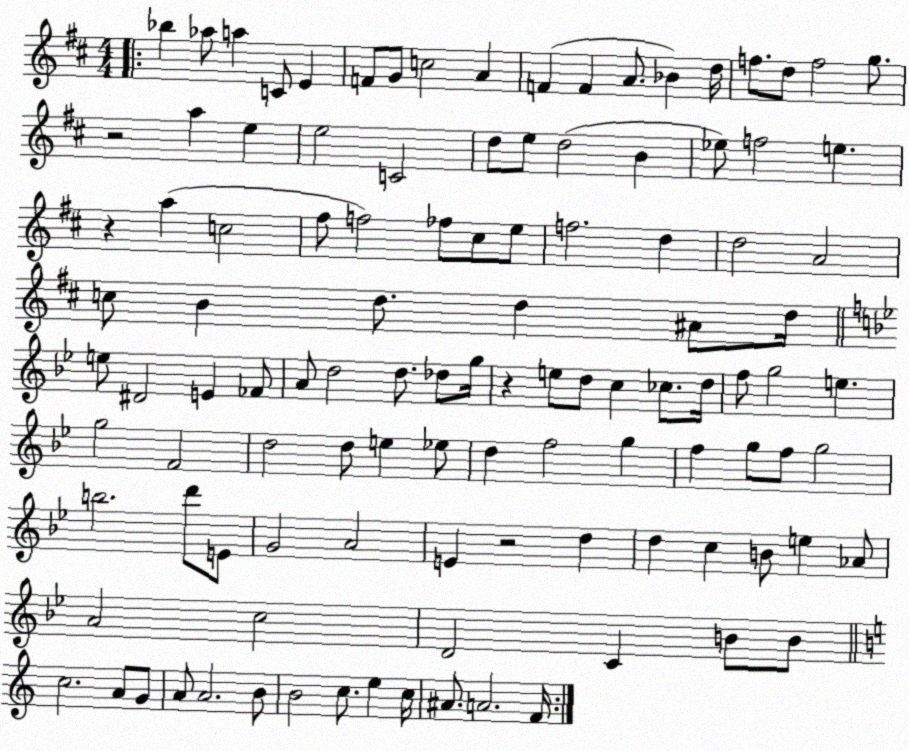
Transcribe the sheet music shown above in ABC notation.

X:1
T:
M:4/4
L:1/8
K:D
|: _b2 _a =a2 =C E2 | =F G =c4 A2 | (=F2 =F2 A3/2 _B2) d/2 | =f3/2 d =f4 g3/2 |
z4 a2 e2 | e4 =C4 | d e (d4 B2 | _e) =f4 =e3 |
z2 (a2 =c4 | f =f4) _f c e | =f6 d2 | d4 A4 |
=c B2 d3/2 d2 ^A d/2 ||
K:Bb
=e ^D4 =E2 _F | A d4 d3/2 _d g/2 | z2 =e d c2 _c3/2 d/2 | f g4 =e3 |
g4 F4 | d4 d =e2 _e | d2 f4 g2 | f2 g f g4 |
=b6 d' =E | G4 A4 | =E2 z4 d2 | d2 c2 =B =e2 _A |
A4 c4 | D4 C2 =B =B ||
K:Am
c6 A G | A A6 B | B4 c3/2 e2 c/2 | ^A3/2 =A6 F/2 :|